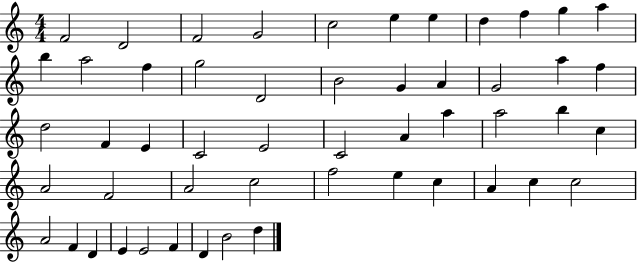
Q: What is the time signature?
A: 4/4